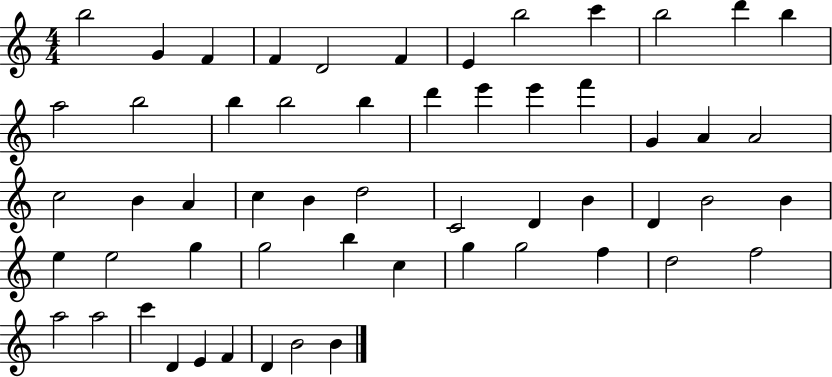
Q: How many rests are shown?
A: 0